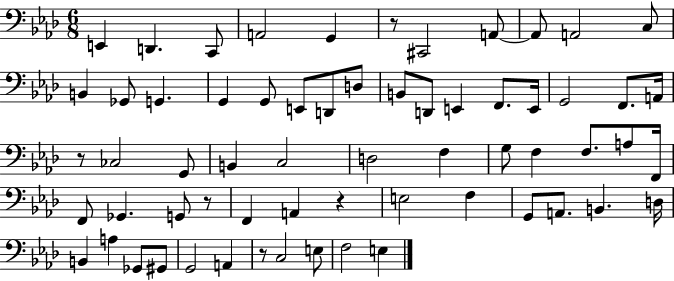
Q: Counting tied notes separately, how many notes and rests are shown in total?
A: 63